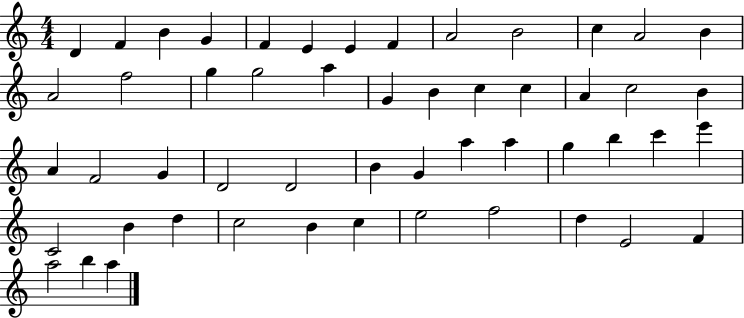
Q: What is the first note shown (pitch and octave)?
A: D4